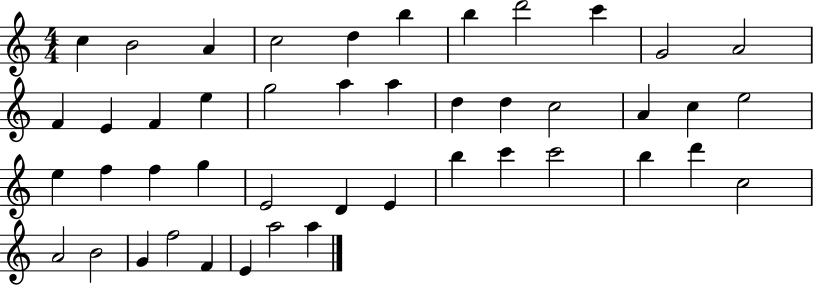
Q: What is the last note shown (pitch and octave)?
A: A5